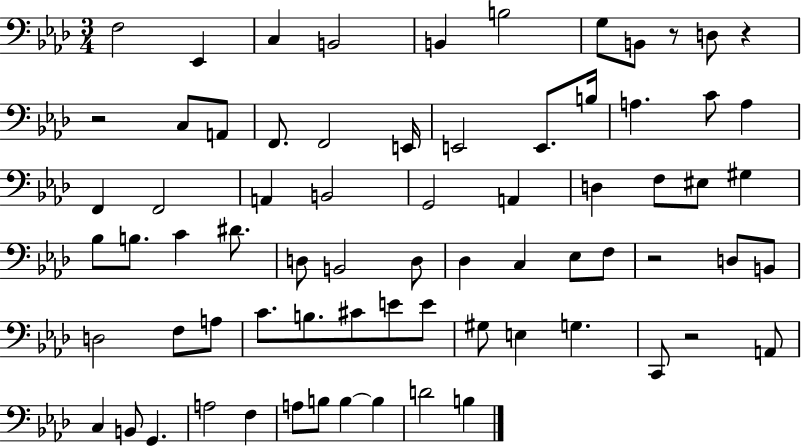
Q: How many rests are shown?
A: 5